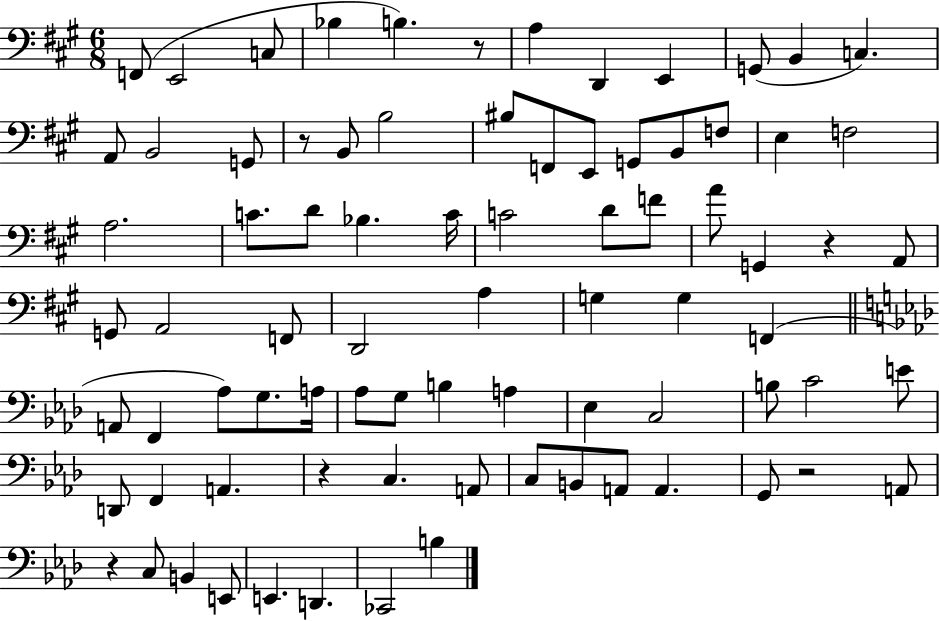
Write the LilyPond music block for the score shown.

{
  \clef bass
  \numericTimeSignature
  \time 6/8
  \key a \major
  f,8( e,2 c8 | bes4 b4.) r8 | a4 d,4 e,4 | g,8( b,4 c4.) | \break a,8 b,2 g,8 | r8 b,8 b2 | bis8 f,8 e,8 g,8 b,8 f8 | e4 f2 | \break a2. | c'8. d'8 bes4. c'16 | c'2 d'8 f'8 | a'8 g,4 r4 a,8 | \break g,8 a,2 f,8 | d,2 a4 | g4 g4 f,4( | \bar "||" \break \key aes \major a,8 f,4 aes8) g8. a16 | aes8 g8 b4 a4 | ees4 c2 | b8 c'2 e'8 | \break d,8 f,4 a,4. | r4 c4. a,8 | c8 b,8 a,8 a,4. | g,8 r2 a,8 | \break r4 c8 b,4 e,8 | e,4. d,4. | ces,2 b4 | \bar "|."
}